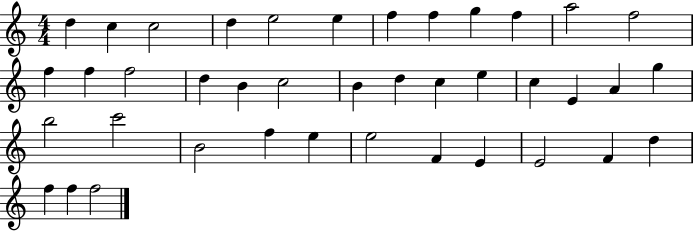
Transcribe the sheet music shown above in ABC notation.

X:1
T:
M:4/4
L:1/8
K:C
d2 c2 c4 | d2 e4 e2 | f2 f2 g2 f2 | a4 f4 |
f2 f2 f4 | d2 B2 c4 | B2 d2 c2 e2 | c2 E2 A2 g2 |
b4 c'4 | B4 f2 e2 | e4 F2 E2 | E4 F2 d2 |
f2 f2 f4 |]